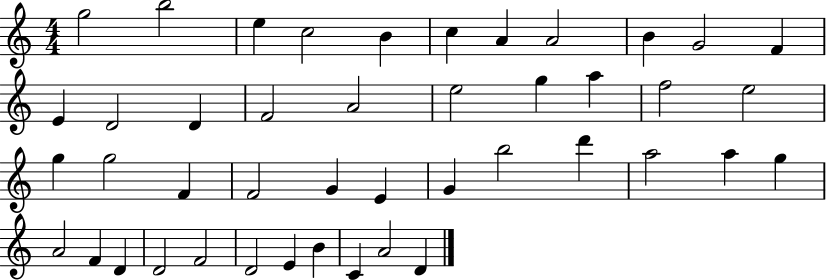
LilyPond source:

{
  \clef treble
  \numericTimeSignature
  \time 4/4
  \key c \major
  g''2 b''2 | e''4 c''2 b'4 | c''4 a'4 a'2 | b'4 g'2 f'4 | \break e'4 d'2 d'4 | f'2 a'2 | e''2 g''4 a''4 | f''2 e''2 | \break g''4 g''2 f'4 | f'2 g'4 e'4 | g'4 b''2 d'''4 | a''2 a''4 g''4 | \break a'2 f'4 d'4 | d'2 f'2 | d'2 e'4 b'4 | c'4 a'2 d'4 | \break \bar "|."
}